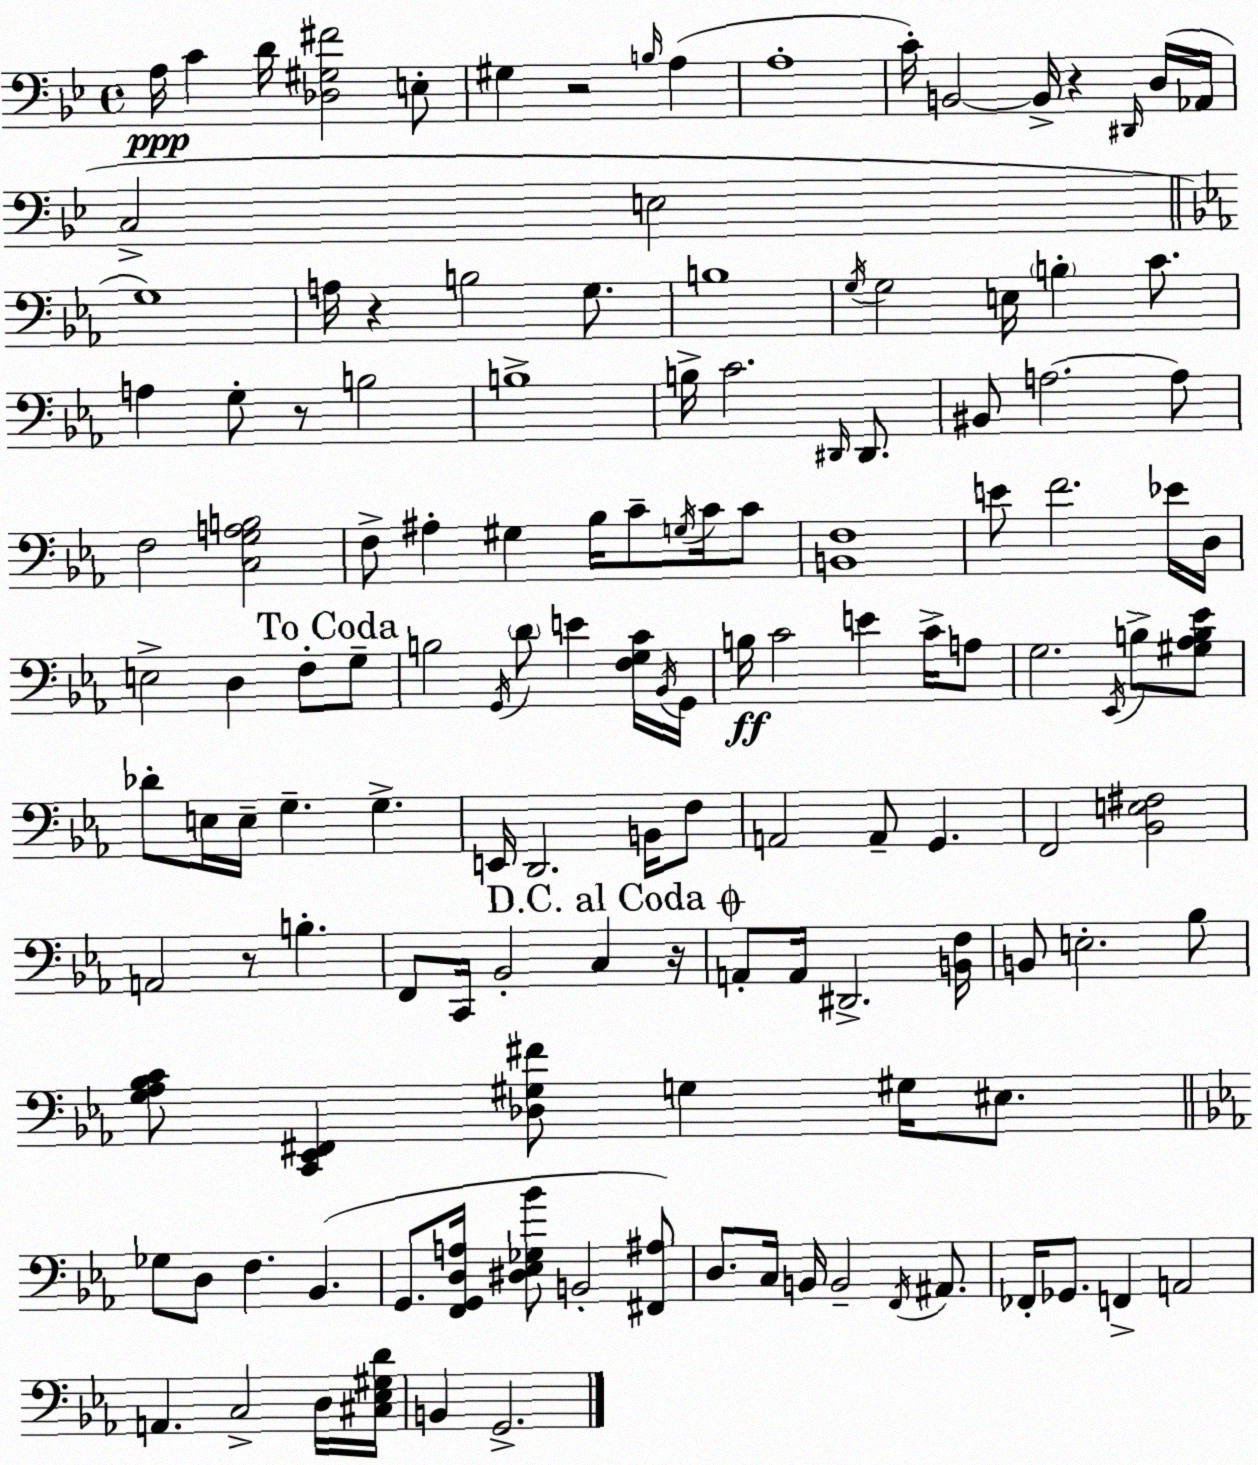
X:1
T:
M:C
L:1/8
K:Gm clef=bass
!ppp!A,/2 C2 D/2 [_D,^G,^F]4 .=E, | ^G,2 z4 {=B,/2} (A,2 | .A,8 | .C/2) =B,,4- !accent!=B,,/2 z2 {^D,,/2} (=D,/2 _A,,/2 |
!accent!C,4 =E,4 ||
K:Eb clef=bass
G,8) | =A,/2 z2 =B,4 G,3/2 | =B,8 | {/G,/2} G,4 =E,/2 .=B,2 C3/2 |
=A,2 .G, z =B,4 | !accent!=B,8 | !accent!=B,/2 C6 {^D,,/2} ^D,,3/2 | ^B,, =A,6- =A, |
F,4 [C,G,=A,=B,]4 | !accent!F, .^A,2 ^G,2 B,/2 !tenuto!C {/=G,/2} C/2 C | [=B,,F,]8 | =E F6 _E/2 D,/2 |
!accent!=E,4 D,2 .F, !tenuto!G, "^To Coda"| =B,4 {/G,,/2} D =E2 [F,G,C]/2 {/_B,,/2} G,,/2 | !ff!=B,/2 C4 =E2 !accent!C/2 =A, | G,6 {/E,,/2} !accent!=B, [^G,A,=B,E] |
._D =E,/2 !tenuto!=E,/2 !tenuto!G,3 !accent!G,3 | =E,,/2 D,,6 =B,,/2 F, | =A,,4 !tenuto!=A,, G,,3 | F,,4 [B,,=E,^F,]4 |
=A,,4 z .=B,3 | F,, C,,/2 .B,,4 C,2 z/2 "^D.C. al Coda"| !coda!.=A,, =A,,/2 !accent!^D,,6 [=B,,F,]/2 | =B,, .=E,6 _B, |
[G,A,B,C] [C,,E,,^F,,]2 [_D,^G,^F] =G,2 ^G,/2 ^E,3/2 ||
K:Eb clef=bass
_G, D, F,3 (B,,3 | G,,3/2 [F,,G,,D,=A,]/2 [^D,E,_G,B] .=B,,4 [^F,,^A,]) | D,3/2 C,/2 =B,,/2 !tenuto!=B,,4 {/F,,/2} ^A,,3/2 | ._F,,/2 _G,,3/2 !accent!=F,,2 =A,,4 |
=A,,3 !accent!C,4 D,/2 [^C,E,^G,D]/2 | =B,,2 !accent!G,,6 |]